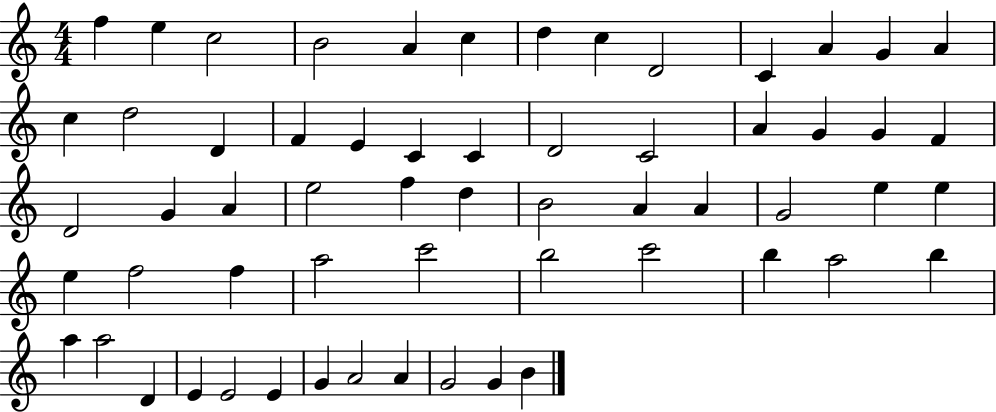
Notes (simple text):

F5/q E5/q C5/h B4/h A4/q C5/q D5/q C5/q D4/h C4/q A4/q G4/q A4/q C5/q D5/h D4/q F4/q E4/q C4/q C4/q D4/h C4/h A4/q G4/q G4/q F4/q D4/h G4/q A4/q E5/h F5/q D5/q B4/h A4/q A4/q G4/h E5/q E5/q E5/q F5/h F5/q A5/h C6/h B5/h C6/h B5/q A5/h B5/q A5/q A5/h D4/q E4/q E4/h E4/q G4/q A4/h A4/q G4/h G4/q B4/q